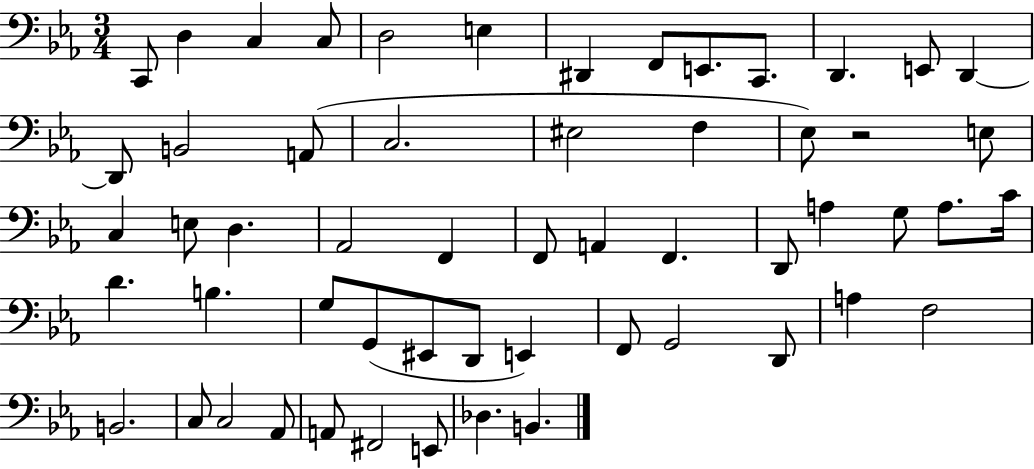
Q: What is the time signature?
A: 3/4